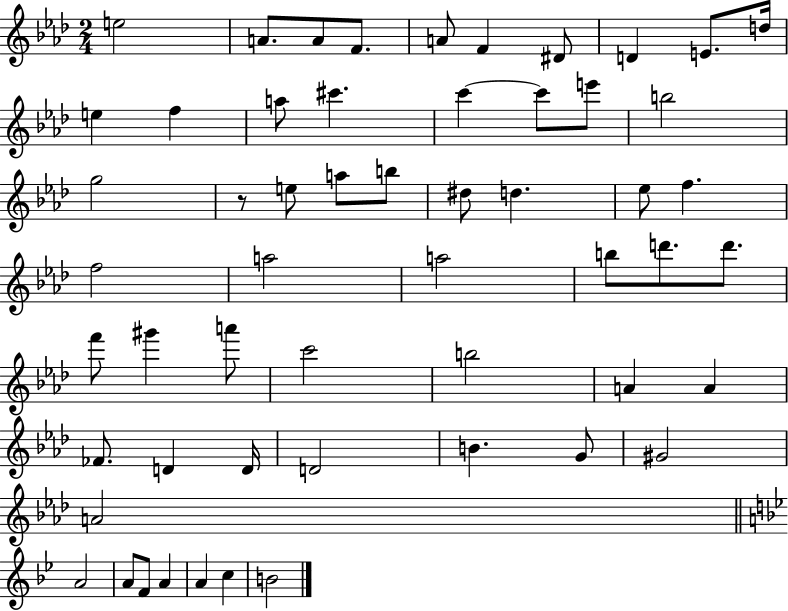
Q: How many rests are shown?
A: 1